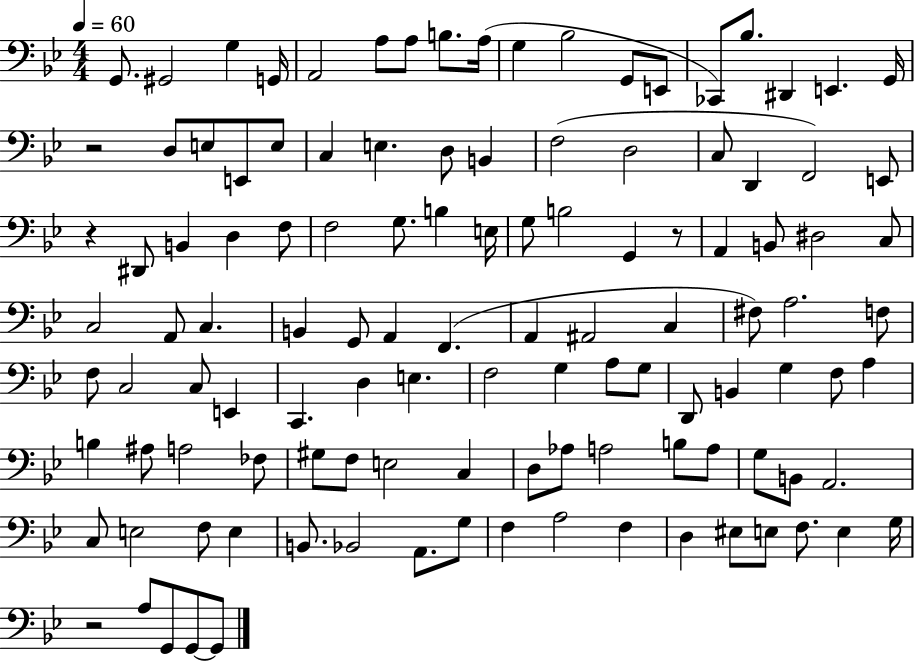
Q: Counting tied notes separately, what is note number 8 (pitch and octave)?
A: B3